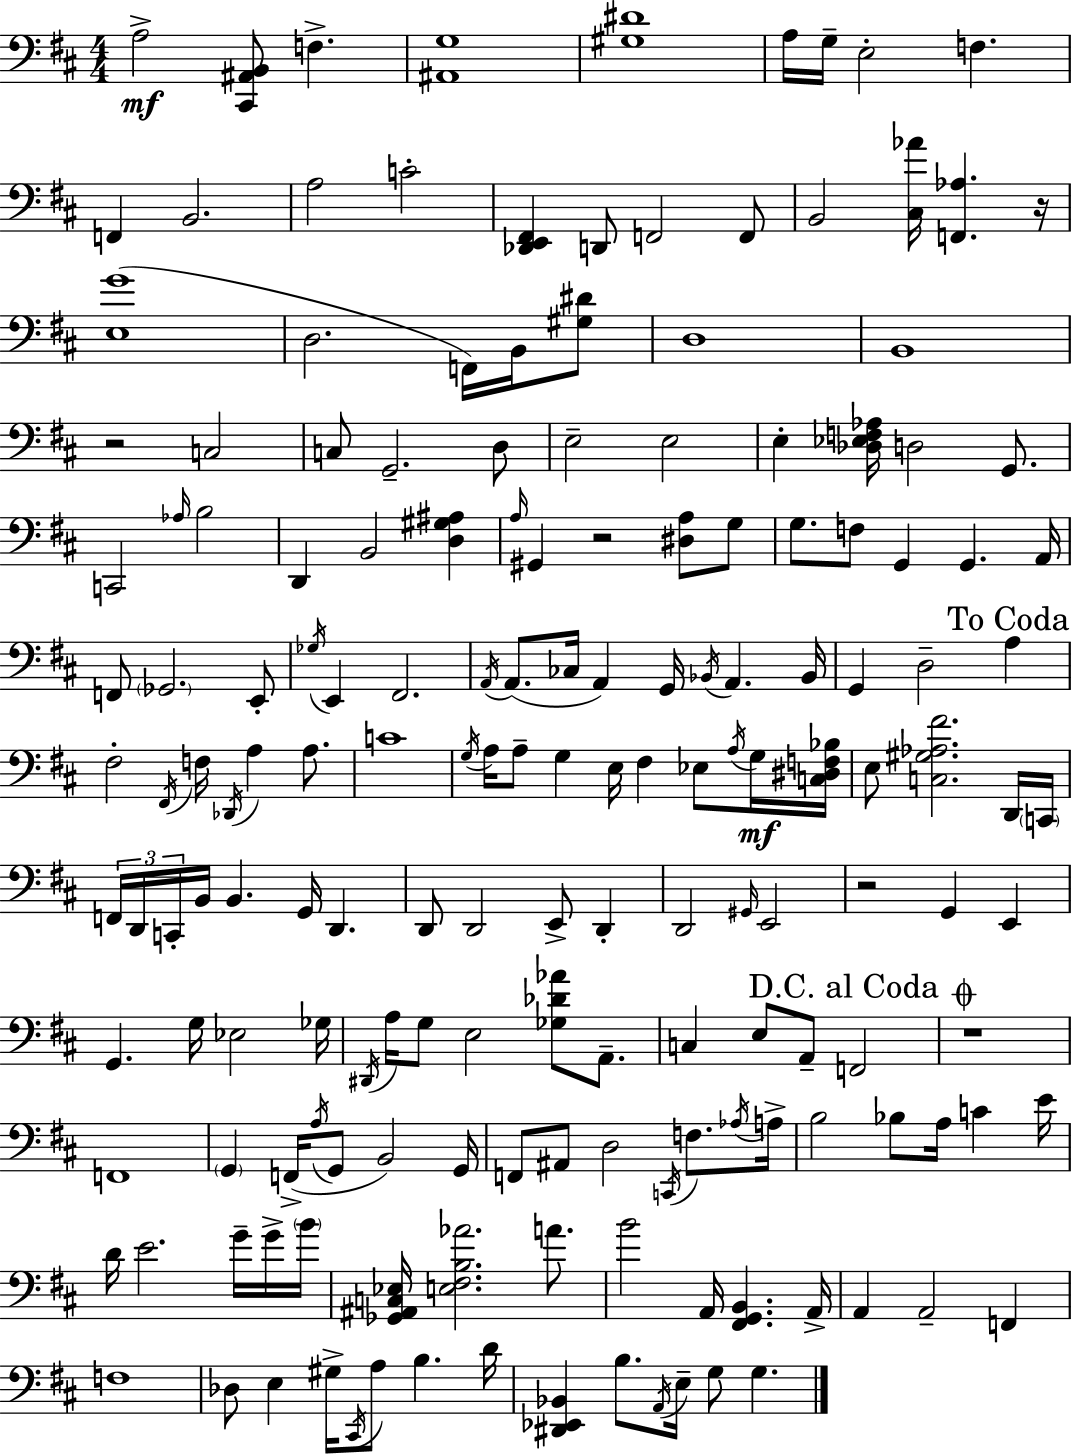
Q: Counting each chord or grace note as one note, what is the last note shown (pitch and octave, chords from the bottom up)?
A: G3